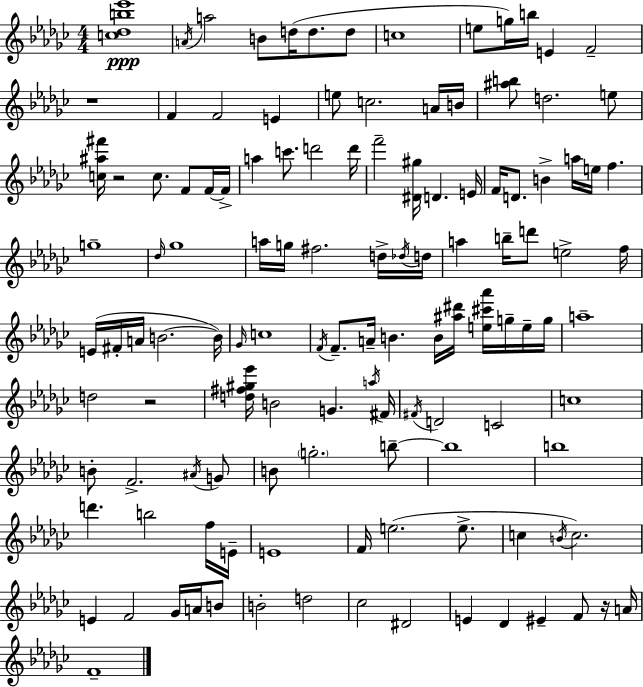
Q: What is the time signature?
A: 4/4